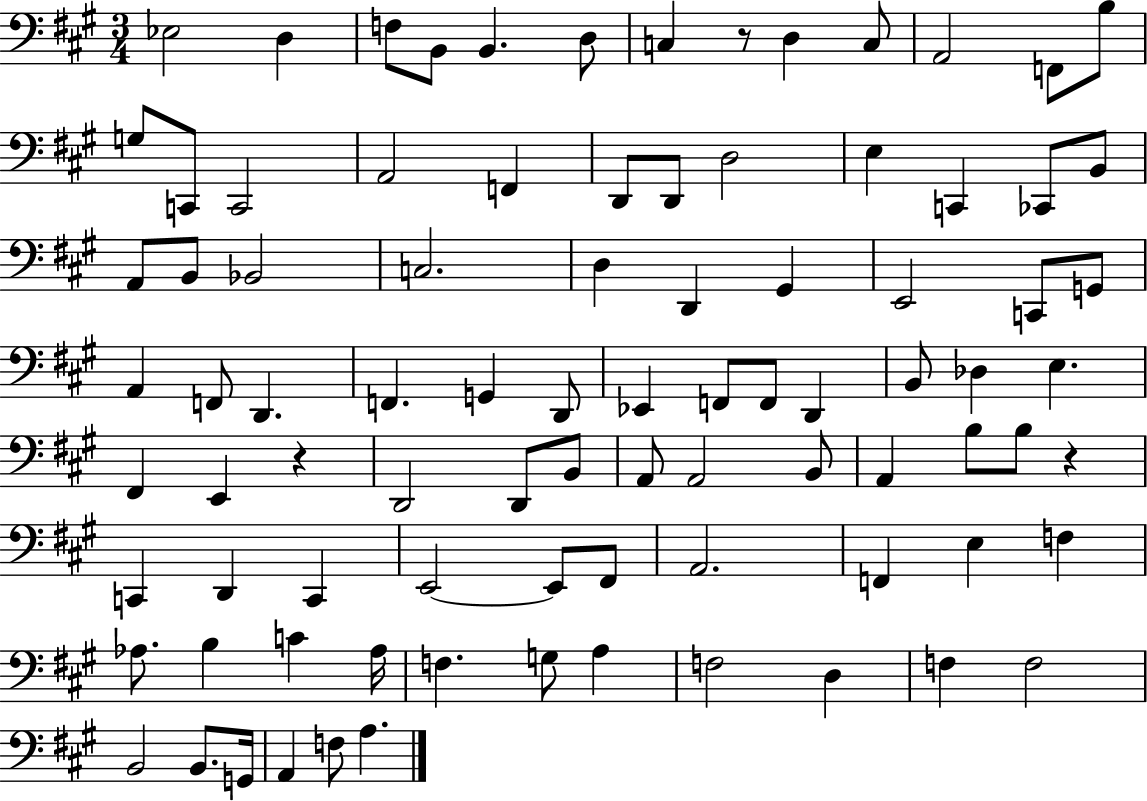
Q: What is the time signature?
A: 3/4